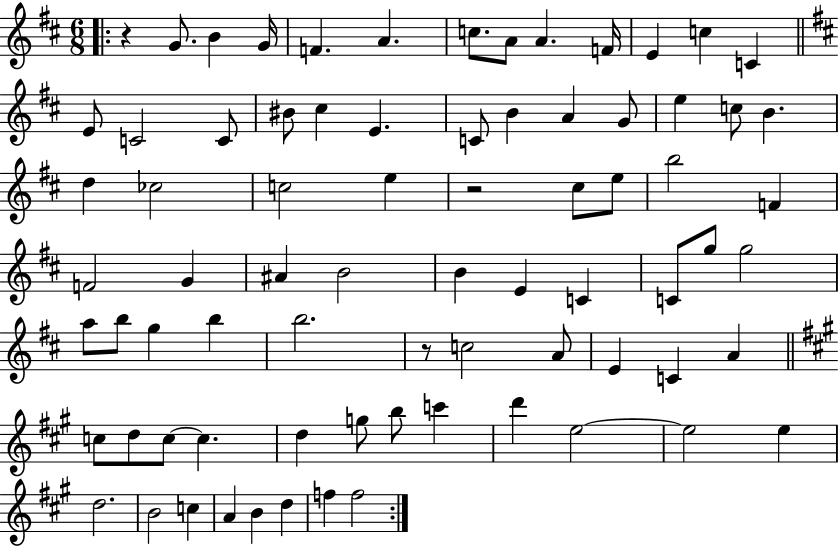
X:1
T:
M:6/8
L:1/8
K:D
|: z2 G3/2 B2 G/2 | =F3 A3 | =c3/2 A A3 =F/2 | E2 =c2 =C2 ||
K:D
E =C4 =C | ^B c2 E3 | =C B2 A2 G | e2 =c B3 |
d2 _c4 | =c4 e2 | z4 c e | b4 =F2 |
=F4 G2 | ^A2 B4 | B2 E2 =C2 | =C g g4 |
a b g2 b2 | b6 | z =c4 A | E2 =C2 A2 ||
K:A
=c d =c- =c3 | d2 =g b =c'2 | d'2 e4- | e4 e2 |
d6 | B4 =c2 | A2 B2 d2 | =f2 =f4 :|